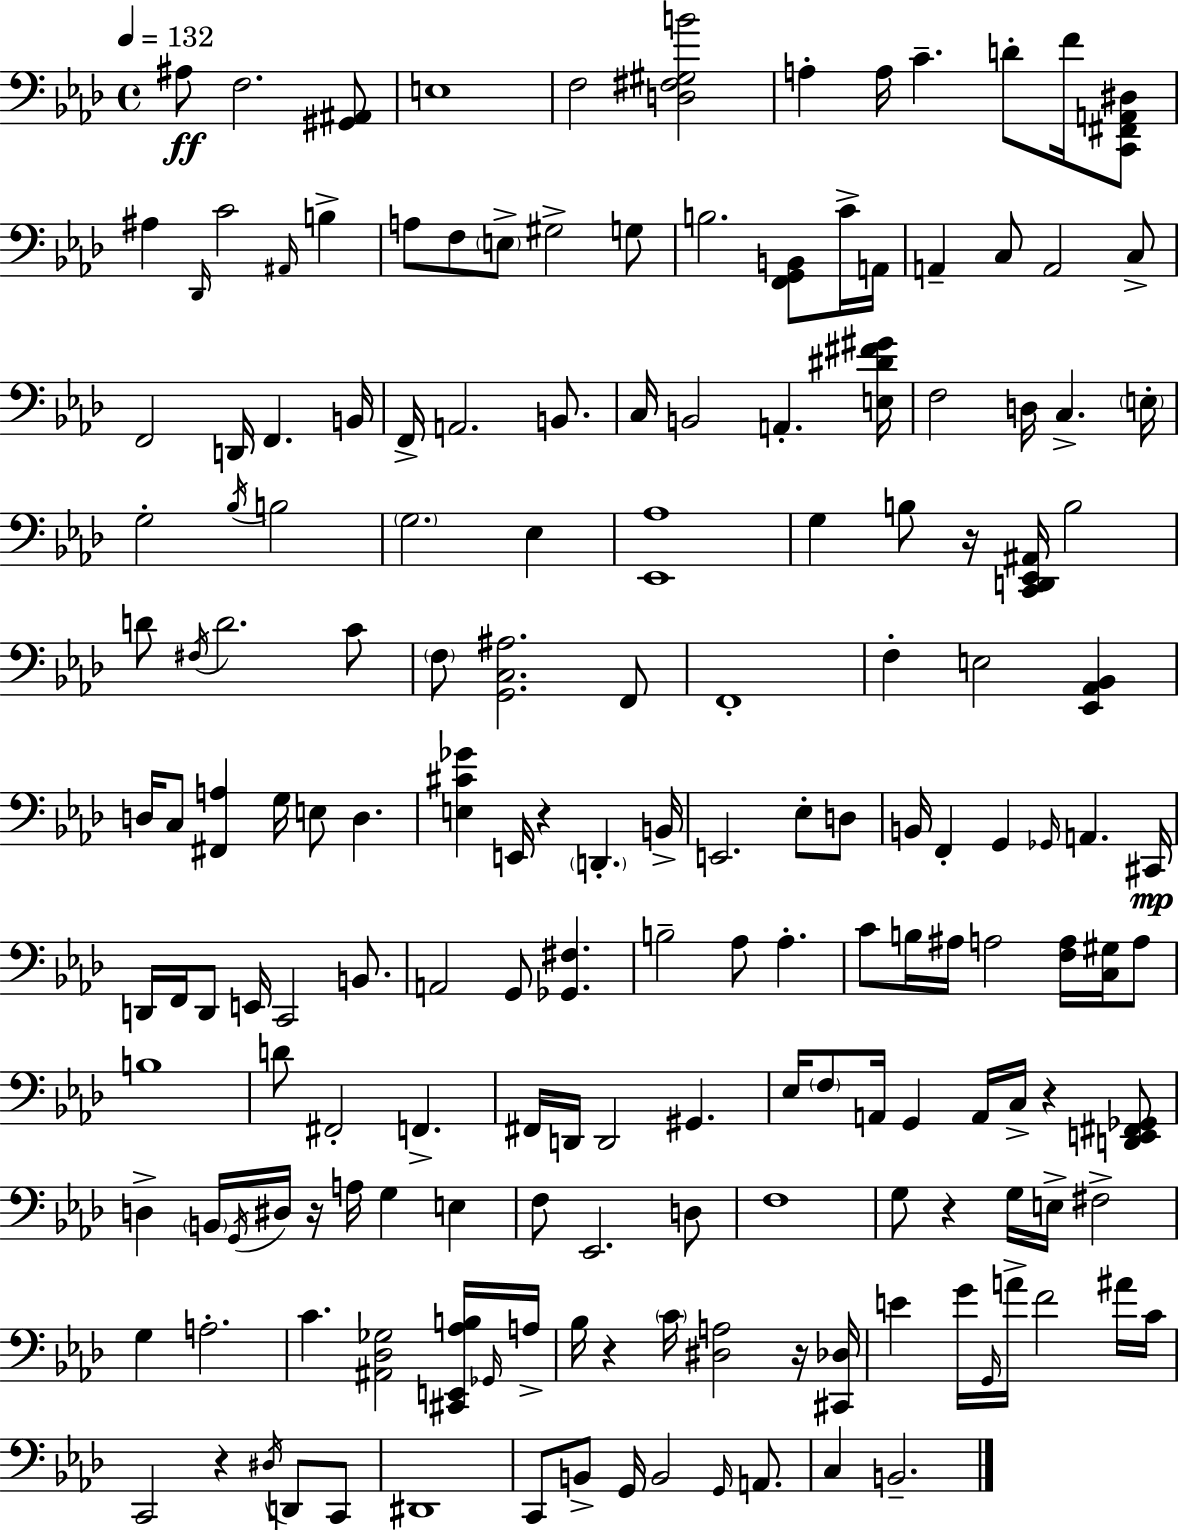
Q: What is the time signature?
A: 4/4